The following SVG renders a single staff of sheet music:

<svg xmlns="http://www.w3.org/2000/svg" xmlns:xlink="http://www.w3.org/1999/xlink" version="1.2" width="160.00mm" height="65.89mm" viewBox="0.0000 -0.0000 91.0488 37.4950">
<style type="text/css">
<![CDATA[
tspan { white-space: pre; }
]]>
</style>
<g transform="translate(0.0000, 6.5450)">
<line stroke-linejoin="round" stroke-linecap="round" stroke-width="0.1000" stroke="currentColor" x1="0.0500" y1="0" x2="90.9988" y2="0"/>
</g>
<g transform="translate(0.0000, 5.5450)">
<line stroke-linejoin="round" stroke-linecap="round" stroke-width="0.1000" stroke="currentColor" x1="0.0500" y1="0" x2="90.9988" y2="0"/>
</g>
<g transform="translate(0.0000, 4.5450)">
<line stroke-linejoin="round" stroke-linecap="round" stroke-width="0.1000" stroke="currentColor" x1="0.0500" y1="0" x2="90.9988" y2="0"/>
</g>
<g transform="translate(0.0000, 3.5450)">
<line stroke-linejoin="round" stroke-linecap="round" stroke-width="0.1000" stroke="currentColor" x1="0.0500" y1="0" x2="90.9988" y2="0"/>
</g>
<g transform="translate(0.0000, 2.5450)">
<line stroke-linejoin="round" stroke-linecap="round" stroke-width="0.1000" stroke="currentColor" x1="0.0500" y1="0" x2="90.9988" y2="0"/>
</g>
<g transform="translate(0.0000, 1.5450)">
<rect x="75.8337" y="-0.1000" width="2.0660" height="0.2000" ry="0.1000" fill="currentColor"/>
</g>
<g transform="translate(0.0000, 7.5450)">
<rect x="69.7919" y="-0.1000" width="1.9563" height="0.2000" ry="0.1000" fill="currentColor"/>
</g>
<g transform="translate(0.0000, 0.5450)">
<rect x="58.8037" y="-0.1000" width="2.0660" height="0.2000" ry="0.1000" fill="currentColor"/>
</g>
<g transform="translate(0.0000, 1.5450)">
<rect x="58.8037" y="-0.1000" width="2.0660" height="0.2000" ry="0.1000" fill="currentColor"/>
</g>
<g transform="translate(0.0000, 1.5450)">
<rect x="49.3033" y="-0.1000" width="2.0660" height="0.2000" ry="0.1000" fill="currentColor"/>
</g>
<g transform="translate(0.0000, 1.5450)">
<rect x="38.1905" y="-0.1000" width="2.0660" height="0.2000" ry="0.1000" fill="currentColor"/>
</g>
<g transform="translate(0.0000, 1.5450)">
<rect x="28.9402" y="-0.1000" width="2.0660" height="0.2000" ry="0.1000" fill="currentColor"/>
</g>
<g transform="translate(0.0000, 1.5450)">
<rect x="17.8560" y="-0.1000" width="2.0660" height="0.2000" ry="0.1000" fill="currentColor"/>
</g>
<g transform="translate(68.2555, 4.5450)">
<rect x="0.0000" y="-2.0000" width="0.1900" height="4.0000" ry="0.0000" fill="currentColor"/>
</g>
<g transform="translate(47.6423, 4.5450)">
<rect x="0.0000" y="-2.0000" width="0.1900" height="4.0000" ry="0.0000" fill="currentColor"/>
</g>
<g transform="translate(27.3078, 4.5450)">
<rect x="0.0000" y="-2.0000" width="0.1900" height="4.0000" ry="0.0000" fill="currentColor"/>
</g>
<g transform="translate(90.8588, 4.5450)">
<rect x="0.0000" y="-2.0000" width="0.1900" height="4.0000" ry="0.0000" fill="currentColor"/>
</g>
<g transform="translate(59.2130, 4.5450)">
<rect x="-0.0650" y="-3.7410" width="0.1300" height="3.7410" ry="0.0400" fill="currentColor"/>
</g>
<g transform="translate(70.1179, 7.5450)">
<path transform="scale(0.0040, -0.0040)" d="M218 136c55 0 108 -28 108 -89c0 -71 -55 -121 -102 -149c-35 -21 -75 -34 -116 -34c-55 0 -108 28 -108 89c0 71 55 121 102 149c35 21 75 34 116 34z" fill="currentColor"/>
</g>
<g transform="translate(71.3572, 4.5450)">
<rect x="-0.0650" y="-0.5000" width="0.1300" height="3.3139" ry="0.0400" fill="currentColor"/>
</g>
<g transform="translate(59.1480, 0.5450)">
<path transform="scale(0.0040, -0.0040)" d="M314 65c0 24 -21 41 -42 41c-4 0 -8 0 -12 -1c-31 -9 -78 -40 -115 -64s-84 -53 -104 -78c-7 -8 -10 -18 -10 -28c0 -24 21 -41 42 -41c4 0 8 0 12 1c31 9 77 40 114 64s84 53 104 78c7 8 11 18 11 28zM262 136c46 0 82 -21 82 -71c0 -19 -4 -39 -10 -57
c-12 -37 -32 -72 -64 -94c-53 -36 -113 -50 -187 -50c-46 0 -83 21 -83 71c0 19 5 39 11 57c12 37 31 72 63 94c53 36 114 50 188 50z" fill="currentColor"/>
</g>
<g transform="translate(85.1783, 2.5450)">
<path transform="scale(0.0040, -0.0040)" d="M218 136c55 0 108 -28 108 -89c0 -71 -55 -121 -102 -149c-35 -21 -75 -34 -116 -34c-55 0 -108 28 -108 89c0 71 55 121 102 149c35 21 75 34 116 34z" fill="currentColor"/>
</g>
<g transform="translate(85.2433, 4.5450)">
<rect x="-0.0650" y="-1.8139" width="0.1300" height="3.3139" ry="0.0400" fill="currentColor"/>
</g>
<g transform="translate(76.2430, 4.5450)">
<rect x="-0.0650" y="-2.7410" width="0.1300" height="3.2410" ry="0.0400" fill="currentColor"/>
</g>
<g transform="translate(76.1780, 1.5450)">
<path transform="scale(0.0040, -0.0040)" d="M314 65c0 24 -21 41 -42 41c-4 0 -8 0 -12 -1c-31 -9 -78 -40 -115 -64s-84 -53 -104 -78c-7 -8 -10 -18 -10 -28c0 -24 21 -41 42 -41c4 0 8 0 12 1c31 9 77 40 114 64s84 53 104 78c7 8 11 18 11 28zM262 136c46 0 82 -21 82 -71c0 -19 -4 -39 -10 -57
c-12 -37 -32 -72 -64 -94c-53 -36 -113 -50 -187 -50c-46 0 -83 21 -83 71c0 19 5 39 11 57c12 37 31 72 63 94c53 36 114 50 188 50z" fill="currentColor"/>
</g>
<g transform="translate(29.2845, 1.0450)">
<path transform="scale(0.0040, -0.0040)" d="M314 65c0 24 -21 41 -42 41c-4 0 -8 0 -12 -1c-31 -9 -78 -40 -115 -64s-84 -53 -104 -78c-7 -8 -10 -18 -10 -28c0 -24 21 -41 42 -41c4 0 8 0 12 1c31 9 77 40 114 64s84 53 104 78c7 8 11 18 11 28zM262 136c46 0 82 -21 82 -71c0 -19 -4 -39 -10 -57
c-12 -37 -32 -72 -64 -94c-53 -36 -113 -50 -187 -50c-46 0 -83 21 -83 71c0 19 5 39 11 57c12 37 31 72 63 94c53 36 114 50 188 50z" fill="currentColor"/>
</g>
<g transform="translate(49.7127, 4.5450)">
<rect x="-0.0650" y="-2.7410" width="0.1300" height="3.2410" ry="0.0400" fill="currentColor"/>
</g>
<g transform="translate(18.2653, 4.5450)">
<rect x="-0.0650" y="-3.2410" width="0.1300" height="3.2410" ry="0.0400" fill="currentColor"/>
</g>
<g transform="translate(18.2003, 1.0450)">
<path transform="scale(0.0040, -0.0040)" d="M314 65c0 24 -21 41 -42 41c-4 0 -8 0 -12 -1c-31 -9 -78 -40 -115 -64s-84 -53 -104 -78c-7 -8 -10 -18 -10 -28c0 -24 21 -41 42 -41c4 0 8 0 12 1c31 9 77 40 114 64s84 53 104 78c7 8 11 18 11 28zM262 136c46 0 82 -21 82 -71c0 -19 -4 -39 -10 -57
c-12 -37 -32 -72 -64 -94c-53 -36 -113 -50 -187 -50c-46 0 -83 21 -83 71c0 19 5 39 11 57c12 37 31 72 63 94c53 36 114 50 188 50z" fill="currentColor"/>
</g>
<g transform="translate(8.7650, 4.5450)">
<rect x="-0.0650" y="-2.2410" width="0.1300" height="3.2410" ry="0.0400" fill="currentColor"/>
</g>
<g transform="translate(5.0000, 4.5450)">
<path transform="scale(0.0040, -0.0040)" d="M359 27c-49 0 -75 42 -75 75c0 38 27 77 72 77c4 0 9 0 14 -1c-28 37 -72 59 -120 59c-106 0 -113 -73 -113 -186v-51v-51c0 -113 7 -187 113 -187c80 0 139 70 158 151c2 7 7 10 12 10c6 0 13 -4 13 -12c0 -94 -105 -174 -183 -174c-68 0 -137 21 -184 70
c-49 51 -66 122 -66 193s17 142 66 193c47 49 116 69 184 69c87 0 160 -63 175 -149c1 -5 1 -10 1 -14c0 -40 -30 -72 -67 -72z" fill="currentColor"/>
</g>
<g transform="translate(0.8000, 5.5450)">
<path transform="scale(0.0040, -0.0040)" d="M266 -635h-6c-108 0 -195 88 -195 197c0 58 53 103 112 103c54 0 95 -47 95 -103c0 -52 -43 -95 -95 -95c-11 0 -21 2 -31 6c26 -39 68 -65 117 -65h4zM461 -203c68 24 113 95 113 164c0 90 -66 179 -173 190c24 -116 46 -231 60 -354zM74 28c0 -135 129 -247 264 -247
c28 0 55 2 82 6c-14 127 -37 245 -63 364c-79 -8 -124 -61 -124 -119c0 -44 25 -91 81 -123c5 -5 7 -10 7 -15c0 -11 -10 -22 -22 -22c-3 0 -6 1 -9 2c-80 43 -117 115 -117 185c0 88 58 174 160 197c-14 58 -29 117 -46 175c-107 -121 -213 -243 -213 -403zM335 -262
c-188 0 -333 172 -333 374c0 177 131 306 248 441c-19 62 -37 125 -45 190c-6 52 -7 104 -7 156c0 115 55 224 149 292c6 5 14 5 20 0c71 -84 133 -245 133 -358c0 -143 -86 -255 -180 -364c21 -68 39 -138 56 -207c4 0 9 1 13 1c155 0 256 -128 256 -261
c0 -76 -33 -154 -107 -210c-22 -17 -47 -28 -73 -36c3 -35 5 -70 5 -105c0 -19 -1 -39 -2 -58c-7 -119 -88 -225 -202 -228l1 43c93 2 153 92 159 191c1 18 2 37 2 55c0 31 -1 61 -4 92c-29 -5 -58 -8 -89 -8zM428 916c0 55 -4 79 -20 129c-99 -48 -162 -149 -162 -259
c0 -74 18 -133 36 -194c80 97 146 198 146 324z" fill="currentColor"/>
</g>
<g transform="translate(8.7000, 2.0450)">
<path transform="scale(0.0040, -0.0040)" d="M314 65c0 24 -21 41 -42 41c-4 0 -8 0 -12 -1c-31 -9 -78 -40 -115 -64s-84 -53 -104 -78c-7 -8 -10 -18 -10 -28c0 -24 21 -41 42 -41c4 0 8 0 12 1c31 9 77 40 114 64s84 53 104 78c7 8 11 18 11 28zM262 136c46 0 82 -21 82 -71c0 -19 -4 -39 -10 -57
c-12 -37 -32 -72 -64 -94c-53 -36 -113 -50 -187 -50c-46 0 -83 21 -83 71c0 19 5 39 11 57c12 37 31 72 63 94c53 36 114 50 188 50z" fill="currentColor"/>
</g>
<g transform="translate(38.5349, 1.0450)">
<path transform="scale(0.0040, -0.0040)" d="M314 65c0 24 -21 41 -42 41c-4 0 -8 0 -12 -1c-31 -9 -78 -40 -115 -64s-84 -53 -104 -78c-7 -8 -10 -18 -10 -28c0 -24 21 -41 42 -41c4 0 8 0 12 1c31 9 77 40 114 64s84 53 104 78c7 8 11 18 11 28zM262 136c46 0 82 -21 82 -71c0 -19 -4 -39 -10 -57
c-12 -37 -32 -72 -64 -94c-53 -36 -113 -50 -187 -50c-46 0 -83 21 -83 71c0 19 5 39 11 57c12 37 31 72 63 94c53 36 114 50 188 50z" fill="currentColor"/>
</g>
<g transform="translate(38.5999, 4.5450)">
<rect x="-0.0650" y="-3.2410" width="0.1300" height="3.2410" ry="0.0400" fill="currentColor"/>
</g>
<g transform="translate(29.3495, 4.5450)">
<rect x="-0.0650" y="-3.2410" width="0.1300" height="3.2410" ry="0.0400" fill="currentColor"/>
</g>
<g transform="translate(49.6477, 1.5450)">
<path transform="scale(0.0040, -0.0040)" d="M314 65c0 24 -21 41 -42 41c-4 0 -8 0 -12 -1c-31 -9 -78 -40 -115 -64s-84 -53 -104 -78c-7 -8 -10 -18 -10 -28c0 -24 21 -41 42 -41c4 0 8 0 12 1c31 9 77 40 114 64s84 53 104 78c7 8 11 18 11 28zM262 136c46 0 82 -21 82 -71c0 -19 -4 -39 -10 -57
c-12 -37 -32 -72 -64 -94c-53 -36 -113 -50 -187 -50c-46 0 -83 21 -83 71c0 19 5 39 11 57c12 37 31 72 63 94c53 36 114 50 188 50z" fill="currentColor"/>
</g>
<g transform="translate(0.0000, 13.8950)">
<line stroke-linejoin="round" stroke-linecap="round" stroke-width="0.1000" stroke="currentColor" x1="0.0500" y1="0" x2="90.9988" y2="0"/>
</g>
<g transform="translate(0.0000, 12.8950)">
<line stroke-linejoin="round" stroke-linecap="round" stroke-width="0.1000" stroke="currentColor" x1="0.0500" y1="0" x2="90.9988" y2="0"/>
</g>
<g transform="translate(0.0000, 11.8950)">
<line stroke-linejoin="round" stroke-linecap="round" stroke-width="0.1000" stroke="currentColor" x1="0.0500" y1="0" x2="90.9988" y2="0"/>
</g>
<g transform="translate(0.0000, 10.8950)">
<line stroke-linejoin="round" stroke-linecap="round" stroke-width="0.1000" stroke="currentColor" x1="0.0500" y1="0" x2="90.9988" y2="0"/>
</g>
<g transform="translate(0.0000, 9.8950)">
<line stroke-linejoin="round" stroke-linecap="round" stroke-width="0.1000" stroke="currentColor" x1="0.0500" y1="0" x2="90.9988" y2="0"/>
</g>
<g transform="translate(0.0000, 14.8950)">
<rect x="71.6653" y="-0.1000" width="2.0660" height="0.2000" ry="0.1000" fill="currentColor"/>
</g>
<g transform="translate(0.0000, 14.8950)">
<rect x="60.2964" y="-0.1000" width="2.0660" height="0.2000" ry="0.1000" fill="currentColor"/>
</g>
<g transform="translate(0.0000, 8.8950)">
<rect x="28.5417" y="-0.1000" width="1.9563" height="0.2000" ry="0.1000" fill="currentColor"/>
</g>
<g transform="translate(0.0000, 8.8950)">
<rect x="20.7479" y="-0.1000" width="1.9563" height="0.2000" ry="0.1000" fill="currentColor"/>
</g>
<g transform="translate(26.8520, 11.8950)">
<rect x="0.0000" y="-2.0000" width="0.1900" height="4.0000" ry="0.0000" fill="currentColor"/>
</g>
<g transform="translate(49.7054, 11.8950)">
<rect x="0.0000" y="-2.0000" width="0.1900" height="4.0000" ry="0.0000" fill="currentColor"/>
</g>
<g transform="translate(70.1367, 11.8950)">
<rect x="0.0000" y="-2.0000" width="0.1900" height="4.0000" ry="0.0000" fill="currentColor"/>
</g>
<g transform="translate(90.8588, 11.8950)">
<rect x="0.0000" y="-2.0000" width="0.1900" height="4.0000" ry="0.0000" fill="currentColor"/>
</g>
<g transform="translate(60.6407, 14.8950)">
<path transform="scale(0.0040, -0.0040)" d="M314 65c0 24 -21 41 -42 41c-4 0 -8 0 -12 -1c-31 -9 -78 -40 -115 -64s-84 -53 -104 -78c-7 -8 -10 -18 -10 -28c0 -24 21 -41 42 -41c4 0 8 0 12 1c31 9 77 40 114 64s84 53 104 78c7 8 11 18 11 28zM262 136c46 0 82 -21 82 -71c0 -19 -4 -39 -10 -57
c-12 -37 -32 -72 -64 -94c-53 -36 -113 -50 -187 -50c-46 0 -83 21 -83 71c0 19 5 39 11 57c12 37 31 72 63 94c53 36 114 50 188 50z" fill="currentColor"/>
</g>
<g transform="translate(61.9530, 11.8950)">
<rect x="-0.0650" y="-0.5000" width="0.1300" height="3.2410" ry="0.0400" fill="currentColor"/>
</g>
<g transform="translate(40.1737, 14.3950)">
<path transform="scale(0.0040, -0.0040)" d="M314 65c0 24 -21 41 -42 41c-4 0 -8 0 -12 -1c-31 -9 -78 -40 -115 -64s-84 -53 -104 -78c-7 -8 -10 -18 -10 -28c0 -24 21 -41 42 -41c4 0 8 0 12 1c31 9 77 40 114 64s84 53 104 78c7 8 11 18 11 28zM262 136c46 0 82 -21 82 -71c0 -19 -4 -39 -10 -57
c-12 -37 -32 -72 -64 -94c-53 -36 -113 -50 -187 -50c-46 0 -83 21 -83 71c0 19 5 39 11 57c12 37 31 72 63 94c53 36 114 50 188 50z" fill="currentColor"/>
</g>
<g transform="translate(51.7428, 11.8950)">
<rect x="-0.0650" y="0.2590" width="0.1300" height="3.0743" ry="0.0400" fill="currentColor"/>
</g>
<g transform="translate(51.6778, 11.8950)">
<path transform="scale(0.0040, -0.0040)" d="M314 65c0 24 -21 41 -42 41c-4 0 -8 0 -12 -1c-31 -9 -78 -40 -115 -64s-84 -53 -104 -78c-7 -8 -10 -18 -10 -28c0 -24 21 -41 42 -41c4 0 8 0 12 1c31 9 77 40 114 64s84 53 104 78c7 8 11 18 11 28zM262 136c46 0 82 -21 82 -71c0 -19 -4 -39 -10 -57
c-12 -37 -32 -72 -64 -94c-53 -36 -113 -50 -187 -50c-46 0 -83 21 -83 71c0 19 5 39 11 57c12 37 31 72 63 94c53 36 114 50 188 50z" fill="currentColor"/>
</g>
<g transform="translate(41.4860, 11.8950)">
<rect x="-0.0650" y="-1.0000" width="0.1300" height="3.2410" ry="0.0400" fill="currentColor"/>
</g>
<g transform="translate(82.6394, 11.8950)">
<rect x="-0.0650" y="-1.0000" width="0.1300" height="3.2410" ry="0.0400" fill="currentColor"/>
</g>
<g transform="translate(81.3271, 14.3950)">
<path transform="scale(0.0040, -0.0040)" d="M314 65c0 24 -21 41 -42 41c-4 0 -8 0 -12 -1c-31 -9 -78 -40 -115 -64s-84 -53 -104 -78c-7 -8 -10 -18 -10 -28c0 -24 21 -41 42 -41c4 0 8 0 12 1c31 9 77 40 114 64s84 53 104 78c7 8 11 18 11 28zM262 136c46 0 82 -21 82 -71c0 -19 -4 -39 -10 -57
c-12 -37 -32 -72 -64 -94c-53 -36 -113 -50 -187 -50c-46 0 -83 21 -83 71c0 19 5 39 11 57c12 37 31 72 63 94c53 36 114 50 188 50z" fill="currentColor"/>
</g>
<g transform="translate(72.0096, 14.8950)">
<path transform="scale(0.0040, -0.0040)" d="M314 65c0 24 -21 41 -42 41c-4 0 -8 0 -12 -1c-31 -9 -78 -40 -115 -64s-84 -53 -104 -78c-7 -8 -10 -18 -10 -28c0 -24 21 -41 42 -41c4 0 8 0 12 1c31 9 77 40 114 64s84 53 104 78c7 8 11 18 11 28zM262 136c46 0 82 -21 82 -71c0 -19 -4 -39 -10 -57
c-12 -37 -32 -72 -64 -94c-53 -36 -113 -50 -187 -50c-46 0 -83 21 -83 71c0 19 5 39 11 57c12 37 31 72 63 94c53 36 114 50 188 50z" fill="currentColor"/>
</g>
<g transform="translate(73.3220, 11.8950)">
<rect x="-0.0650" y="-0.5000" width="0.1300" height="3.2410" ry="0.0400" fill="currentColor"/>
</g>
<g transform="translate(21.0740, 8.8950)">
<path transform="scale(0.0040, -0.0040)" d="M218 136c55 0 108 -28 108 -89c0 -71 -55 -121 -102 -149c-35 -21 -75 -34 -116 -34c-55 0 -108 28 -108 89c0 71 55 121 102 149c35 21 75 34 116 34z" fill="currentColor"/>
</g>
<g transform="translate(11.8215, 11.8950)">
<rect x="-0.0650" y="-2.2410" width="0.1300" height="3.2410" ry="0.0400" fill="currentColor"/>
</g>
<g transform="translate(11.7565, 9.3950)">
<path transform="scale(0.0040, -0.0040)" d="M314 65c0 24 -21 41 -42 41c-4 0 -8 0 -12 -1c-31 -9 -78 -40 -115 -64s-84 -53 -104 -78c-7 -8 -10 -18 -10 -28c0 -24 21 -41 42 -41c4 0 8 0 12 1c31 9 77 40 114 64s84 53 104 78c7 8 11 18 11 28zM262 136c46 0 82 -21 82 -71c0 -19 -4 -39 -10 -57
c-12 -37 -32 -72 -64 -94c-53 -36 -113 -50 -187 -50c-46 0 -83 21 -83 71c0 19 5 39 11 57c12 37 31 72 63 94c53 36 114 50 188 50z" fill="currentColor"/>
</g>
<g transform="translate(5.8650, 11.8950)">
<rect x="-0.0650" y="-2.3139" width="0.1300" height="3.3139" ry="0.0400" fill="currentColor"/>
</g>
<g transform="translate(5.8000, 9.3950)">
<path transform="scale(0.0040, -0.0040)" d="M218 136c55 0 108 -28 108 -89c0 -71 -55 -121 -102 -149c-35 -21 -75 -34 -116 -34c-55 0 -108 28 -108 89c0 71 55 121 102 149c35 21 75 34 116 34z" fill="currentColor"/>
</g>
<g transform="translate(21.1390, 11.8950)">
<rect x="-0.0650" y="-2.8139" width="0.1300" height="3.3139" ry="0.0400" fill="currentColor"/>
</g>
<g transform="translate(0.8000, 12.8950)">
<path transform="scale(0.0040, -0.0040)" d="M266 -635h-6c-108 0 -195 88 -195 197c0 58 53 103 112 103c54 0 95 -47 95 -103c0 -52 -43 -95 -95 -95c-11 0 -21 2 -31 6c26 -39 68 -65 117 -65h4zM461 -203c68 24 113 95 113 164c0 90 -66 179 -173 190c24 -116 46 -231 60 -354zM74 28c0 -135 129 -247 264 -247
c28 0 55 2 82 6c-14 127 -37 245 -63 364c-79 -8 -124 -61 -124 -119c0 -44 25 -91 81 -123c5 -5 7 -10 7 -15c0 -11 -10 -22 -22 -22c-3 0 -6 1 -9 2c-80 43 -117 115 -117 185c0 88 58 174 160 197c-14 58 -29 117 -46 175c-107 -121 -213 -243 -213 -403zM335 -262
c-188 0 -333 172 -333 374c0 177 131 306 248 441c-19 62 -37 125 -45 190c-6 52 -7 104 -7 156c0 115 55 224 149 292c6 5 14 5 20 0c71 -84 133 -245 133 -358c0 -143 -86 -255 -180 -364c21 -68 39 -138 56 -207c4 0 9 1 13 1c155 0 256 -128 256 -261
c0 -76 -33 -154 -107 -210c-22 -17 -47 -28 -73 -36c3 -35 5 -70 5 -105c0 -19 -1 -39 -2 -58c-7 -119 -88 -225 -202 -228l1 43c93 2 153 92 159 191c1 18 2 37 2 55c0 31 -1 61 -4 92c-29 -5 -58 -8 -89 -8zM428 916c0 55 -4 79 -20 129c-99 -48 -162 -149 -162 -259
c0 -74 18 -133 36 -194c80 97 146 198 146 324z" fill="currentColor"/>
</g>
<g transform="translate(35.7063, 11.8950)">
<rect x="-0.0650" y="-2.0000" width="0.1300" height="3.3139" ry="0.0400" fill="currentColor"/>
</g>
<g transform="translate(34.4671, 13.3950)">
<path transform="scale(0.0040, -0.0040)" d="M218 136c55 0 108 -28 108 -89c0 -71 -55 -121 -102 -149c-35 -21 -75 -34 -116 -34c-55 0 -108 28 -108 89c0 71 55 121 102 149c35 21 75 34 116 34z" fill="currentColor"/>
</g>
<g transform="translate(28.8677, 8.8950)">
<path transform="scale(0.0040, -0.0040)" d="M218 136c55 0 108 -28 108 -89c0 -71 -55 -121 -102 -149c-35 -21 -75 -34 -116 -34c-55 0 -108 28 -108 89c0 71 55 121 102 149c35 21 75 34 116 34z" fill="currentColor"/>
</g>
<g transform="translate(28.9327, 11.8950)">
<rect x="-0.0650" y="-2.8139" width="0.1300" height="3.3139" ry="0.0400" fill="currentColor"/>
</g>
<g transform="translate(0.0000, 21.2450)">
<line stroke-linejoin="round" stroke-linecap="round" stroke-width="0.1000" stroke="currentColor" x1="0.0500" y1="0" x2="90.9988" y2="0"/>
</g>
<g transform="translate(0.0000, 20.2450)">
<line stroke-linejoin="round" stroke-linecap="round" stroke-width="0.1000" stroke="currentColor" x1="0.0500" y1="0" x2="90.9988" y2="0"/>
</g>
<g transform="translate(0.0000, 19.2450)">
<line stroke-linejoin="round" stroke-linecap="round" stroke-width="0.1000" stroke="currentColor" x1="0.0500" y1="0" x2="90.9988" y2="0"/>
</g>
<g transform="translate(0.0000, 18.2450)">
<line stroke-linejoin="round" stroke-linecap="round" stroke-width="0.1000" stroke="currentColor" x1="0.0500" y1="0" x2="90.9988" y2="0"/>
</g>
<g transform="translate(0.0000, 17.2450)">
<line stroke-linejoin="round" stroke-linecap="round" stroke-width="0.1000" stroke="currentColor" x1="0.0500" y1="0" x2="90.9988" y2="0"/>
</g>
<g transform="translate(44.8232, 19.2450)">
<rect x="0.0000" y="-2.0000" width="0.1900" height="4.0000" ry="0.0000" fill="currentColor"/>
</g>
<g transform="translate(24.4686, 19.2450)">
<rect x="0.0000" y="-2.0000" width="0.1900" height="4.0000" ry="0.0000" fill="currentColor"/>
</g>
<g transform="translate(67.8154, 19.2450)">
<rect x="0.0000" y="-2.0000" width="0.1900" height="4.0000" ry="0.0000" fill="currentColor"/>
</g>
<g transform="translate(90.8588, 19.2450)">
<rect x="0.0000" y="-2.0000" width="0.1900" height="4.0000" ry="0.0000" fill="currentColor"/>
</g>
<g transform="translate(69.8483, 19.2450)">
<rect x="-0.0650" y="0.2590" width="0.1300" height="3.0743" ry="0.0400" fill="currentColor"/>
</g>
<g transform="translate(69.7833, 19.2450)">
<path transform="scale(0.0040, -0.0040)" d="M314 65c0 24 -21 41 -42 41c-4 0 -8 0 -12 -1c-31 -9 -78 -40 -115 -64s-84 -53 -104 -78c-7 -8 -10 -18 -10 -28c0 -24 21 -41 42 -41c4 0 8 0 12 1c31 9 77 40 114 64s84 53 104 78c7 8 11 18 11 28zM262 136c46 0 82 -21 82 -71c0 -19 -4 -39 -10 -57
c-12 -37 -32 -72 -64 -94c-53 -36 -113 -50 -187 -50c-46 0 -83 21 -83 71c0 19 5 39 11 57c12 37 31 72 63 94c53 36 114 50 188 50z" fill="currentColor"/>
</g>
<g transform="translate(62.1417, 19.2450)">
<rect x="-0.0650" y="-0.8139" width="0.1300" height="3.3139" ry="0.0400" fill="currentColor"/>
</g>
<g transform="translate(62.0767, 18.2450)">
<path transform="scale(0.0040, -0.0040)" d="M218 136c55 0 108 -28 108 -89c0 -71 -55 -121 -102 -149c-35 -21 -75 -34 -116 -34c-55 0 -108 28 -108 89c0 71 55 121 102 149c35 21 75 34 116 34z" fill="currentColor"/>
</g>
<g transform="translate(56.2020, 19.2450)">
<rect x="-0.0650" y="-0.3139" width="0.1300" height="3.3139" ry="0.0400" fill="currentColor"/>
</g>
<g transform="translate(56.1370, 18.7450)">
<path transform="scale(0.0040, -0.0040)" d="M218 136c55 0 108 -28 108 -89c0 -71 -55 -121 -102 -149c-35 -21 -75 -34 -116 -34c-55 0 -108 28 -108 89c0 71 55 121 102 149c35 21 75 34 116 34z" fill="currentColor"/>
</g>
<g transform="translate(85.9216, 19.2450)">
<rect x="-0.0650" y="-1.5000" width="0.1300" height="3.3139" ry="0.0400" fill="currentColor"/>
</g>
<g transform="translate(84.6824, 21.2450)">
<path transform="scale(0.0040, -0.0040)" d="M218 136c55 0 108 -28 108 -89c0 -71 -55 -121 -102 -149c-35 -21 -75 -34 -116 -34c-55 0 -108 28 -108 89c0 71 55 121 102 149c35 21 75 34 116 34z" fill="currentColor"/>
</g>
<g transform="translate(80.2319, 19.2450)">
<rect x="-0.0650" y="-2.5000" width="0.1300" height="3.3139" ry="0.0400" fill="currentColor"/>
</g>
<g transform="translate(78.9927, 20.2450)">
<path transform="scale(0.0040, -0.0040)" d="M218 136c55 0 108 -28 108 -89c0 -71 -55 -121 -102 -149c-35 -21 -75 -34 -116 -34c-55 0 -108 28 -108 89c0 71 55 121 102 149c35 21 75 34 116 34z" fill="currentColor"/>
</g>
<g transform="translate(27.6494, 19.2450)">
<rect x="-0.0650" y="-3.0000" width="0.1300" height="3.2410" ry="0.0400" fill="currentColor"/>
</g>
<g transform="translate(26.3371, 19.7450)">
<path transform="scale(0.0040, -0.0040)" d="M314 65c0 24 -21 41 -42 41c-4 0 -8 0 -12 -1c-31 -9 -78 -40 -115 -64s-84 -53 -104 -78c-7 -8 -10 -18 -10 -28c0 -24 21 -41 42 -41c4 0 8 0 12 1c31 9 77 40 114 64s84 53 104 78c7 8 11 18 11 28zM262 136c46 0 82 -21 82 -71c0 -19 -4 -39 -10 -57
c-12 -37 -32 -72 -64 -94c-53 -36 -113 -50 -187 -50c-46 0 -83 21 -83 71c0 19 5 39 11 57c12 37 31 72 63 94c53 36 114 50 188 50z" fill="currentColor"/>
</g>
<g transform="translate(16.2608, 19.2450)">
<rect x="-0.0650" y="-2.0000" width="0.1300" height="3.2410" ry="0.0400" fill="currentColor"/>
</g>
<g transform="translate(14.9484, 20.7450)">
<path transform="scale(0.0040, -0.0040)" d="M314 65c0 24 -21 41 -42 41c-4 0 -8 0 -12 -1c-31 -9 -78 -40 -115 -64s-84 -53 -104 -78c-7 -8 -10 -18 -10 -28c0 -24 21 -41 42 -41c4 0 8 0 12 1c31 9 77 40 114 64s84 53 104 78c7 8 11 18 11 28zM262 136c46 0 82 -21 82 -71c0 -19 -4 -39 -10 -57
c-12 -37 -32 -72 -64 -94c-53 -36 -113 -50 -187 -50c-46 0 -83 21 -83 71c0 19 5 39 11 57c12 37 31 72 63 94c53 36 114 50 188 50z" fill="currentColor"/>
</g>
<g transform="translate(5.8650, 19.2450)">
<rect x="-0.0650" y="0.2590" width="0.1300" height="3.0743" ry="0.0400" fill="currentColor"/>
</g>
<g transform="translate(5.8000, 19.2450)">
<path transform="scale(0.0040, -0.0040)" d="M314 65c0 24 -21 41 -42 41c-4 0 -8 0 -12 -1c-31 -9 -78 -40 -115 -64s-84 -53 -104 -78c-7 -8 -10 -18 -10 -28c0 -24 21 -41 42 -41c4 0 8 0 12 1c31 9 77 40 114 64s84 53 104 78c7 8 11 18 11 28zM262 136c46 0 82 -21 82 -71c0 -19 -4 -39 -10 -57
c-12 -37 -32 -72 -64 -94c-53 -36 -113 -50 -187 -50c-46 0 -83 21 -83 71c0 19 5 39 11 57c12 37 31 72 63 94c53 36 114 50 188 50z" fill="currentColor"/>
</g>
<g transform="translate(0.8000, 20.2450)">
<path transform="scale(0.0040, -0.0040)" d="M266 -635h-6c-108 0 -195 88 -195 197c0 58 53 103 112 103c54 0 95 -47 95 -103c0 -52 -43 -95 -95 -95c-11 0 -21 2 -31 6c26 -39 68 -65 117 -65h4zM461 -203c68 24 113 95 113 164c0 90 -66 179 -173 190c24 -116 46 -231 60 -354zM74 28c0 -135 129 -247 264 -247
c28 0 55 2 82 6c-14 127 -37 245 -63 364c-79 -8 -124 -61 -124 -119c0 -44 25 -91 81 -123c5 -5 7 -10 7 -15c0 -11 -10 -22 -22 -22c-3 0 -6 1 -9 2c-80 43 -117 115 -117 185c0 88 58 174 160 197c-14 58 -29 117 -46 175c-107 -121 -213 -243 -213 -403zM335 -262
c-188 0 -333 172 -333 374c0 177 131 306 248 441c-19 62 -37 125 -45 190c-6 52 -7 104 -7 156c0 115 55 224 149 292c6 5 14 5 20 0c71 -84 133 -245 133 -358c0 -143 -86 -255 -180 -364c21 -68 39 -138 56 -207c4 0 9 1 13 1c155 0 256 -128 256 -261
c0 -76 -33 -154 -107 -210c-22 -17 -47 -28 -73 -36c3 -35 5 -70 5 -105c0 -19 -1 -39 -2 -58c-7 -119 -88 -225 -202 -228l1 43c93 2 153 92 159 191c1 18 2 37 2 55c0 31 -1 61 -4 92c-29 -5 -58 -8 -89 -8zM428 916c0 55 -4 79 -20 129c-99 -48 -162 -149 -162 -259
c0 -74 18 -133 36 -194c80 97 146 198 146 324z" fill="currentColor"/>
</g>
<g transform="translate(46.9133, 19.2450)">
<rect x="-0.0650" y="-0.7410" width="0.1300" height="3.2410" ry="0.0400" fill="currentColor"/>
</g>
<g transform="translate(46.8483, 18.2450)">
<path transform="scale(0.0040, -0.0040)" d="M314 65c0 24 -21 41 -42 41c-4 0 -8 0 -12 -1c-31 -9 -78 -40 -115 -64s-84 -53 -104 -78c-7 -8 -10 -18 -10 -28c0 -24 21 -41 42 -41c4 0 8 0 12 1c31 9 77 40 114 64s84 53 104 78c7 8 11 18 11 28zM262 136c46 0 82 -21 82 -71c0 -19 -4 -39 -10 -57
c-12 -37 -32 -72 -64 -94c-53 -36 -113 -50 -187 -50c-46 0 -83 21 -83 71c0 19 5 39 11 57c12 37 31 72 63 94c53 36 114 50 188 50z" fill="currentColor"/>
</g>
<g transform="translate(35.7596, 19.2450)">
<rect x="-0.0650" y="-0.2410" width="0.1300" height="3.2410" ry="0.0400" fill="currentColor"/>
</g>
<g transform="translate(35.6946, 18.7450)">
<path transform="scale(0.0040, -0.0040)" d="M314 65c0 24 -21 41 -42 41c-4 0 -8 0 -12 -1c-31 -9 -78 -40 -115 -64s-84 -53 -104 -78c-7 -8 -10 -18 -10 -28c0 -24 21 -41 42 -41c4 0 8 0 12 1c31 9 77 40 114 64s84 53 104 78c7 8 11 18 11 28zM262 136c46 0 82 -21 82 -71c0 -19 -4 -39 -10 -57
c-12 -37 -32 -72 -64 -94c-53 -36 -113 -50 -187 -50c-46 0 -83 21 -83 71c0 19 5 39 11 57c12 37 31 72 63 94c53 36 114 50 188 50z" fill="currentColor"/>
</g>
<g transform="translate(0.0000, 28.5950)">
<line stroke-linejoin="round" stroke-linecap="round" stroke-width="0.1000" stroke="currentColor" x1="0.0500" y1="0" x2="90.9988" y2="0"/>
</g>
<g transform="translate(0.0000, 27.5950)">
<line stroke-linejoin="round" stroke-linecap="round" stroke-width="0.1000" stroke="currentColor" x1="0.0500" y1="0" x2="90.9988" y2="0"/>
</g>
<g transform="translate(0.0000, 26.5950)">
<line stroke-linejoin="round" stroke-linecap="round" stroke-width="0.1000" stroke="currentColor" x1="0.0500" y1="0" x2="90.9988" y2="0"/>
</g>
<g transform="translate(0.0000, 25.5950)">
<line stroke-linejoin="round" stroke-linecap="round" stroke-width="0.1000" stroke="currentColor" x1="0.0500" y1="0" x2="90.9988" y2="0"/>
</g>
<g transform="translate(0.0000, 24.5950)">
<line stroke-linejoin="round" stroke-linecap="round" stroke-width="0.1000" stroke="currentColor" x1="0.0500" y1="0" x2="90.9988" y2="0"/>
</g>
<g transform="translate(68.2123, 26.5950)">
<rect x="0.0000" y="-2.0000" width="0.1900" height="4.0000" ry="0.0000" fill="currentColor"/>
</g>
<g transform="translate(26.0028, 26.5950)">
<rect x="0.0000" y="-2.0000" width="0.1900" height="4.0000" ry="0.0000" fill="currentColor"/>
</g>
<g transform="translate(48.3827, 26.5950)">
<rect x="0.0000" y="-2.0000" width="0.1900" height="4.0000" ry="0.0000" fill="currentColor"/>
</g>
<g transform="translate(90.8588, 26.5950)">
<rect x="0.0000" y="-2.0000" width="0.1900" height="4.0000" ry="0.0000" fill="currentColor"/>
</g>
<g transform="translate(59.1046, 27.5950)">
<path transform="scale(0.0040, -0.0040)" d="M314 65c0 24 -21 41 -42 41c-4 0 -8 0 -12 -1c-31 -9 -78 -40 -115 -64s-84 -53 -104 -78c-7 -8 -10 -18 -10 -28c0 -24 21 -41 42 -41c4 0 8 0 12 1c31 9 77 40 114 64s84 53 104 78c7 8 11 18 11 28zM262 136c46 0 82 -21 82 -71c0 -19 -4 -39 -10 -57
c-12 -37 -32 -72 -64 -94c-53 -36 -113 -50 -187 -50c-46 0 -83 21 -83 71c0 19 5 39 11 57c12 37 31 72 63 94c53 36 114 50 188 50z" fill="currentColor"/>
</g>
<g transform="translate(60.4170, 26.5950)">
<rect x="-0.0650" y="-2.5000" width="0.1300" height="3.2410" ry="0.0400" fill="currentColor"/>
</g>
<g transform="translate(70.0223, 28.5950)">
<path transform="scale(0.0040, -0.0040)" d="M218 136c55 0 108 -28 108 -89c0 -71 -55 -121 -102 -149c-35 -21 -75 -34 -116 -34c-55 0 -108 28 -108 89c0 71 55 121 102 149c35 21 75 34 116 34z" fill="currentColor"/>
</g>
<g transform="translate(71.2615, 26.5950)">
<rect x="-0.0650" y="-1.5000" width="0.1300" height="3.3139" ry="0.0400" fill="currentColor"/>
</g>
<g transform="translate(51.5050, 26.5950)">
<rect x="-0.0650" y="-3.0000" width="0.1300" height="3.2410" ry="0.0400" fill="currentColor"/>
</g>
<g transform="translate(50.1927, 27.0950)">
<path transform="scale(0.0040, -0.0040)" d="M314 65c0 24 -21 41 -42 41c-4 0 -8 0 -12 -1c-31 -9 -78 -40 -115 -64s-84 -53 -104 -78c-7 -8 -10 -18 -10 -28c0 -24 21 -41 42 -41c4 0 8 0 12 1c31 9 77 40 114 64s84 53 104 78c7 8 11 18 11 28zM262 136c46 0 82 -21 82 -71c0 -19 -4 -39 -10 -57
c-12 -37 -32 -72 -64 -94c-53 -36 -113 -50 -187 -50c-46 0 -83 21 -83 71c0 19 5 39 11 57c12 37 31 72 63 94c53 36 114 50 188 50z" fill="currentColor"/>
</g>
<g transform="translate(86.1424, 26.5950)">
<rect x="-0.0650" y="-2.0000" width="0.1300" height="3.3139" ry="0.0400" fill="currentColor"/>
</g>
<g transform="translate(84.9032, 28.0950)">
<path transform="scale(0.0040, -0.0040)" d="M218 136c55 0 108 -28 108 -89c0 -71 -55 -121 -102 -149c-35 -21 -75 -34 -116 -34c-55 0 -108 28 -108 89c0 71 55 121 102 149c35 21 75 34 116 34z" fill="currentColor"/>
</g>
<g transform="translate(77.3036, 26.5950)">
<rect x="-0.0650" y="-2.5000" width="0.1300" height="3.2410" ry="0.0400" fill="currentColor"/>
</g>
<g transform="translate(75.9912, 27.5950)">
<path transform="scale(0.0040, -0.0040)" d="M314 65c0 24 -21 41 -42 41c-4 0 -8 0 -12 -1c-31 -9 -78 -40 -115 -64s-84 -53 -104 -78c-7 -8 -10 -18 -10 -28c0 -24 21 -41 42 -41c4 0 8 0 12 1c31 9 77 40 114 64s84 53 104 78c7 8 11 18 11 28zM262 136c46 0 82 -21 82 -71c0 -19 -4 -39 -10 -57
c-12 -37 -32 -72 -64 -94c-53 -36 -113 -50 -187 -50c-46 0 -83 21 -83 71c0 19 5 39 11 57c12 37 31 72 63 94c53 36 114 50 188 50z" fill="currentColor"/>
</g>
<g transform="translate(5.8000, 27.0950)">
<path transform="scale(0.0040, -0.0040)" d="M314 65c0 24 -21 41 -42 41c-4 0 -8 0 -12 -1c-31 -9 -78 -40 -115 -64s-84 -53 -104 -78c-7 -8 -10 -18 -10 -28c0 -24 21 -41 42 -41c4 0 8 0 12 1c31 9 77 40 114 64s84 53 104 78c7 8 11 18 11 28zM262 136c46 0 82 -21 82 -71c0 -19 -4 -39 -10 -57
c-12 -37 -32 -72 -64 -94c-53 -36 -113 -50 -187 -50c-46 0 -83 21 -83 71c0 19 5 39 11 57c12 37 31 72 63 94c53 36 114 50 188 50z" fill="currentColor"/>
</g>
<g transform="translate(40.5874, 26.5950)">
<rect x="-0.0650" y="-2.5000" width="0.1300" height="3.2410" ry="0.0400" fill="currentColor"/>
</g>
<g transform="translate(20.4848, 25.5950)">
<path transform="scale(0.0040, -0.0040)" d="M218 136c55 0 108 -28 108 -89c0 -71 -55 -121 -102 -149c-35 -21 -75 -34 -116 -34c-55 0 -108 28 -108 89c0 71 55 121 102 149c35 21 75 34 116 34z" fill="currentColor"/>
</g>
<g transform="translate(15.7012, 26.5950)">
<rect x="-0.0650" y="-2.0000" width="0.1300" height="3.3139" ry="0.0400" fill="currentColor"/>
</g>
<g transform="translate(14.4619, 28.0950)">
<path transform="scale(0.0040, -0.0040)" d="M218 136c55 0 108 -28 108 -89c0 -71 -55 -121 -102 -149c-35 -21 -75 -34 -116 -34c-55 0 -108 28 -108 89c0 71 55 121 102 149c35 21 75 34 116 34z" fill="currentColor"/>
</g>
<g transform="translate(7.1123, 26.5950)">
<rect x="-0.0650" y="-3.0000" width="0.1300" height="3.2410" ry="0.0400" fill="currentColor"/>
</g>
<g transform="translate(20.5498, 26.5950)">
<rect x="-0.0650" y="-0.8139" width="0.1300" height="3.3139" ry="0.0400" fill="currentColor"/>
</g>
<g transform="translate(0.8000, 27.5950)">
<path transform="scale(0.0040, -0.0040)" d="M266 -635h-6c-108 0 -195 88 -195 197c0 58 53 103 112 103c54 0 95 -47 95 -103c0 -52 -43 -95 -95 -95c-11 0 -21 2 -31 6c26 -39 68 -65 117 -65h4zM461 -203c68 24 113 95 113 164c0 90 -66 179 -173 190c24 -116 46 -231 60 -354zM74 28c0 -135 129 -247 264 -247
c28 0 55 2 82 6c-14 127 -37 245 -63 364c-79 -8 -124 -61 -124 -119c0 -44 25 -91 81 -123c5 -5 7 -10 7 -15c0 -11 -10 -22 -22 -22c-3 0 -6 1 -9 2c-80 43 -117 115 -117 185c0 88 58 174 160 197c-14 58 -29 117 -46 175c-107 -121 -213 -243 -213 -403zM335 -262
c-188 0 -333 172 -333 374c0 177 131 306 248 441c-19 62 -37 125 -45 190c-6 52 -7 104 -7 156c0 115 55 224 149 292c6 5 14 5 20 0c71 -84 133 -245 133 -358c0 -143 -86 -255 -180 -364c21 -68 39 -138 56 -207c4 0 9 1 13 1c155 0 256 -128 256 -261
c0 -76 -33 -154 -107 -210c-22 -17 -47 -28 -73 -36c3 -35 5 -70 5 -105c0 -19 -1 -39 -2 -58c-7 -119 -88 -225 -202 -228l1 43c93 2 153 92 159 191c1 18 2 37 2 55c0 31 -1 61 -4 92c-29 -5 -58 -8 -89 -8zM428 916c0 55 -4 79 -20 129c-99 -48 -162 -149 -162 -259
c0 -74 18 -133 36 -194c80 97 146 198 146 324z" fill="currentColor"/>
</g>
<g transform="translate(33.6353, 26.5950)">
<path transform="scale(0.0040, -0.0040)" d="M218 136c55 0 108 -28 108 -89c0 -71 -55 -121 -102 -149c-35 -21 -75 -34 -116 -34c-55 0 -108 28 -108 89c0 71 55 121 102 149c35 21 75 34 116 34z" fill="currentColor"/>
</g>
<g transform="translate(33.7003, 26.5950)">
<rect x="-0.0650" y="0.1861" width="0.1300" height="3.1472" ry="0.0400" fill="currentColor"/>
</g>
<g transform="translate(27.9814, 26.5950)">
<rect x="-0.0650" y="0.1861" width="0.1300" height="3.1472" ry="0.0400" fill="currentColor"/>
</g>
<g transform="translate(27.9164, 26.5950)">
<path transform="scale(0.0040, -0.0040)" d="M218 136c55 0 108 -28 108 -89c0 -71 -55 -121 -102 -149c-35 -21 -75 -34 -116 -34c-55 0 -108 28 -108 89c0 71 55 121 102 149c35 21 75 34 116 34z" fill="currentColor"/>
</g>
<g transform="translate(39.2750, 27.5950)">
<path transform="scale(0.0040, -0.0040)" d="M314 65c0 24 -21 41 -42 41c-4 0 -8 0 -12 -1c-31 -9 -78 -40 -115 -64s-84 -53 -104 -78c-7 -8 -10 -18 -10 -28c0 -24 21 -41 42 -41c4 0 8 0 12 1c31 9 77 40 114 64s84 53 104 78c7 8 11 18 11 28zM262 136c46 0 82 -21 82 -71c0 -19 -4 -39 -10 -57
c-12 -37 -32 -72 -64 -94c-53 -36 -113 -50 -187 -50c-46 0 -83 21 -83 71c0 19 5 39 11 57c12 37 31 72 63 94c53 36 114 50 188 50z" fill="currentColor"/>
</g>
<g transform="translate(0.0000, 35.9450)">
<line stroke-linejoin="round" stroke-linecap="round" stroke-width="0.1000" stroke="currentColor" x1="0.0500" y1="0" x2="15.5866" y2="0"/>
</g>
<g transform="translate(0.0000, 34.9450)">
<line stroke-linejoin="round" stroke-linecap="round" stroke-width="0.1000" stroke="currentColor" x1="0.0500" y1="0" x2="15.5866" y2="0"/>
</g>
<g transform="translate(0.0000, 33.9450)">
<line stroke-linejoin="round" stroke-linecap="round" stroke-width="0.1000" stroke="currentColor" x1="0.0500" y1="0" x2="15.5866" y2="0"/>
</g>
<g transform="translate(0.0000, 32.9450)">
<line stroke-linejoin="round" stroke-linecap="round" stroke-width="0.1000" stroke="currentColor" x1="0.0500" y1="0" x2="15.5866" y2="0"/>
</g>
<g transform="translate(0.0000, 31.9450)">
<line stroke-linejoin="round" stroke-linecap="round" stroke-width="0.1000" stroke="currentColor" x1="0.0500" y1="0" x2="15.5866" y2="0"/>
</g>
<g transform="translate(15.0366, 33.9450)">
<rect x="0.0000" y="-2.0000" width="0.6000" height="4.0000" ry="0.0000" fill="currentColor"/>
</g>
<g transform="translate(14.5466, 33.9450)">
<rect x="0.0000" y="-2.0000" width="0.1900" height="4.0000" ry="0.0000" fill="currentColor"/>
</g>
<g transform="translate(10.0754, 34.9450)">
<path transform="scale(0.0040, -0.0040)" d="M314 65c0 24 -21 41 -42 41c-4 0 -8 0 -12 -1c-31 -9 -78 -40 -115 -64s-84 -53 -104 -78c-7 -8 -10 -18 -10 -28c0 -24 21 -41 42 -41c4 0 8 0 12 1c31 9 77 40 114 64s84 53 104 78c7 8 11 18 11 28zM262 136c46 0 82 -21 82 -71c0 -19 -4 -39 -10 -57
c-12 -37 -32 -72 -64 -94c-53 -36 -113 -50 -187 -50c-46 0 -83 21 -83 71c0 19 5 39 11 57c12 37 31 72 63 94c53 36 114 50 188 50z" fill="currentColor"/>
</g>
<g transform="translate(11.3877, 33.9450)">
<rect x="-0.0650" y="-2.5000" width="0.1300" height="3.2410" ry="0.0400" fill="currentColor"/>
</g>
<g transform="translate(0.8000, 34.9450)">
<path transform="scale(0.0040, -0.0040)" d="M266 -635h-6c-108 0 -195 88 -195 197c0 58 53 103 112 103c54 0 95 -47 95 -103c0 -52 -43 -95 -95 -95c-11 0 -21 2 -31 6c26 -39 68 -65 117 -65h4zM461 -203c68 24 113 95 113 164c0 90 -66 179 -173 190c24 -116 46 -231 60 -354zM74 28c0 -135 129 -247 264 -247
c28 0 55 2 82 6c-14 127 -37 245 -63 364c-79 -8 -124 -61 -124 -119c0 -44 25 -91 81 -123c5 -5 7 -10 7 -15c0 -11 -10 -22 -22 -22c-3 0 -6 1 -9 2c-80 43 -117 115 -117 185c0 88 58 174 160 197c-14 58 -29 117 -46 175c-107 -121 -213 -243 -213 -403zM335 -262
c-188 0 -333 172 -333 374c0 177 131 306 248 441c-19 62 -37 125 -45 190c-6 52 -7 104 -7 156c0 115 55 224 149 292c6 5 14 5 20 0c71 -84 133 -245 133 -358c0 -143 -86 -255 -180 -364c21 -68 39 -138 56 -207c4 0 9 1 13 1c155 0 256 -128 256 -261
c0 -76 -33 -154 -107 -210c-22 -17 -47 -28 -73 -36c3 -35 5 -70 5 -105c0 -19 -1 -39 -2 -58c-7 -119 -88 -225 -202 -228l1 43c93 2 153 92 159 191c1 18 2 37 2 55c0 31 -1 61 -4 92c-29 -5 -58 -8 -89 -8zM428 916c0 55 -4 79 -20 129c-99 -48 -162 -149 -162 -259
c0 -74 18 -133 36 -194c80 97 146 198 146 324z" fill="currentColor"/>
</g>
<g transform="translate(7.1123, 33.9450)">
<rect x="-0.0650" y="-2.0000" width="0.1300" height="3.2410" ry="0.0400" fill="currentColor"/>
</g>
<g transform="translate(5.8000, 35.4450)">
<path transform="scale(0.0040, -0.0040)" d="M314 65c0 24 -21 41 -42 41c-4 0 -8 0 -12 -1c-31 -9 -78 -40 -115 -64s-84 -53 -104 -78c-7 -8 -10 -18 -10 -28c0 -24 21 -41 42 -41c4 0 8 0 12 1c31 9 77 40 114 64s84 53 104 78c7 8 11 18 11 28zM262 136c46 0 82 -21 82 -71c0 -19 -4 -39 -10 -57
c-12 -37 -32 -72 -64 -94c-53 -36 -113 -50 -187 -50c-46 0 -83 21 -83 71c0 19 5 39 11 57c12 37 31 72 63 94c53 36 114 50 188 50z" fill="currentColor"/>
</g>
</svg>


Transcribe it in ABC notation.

X:1
T:
M:C
L:1/8
K:C
g4 b4 | b4 b4 | a4 c'4 | C2 a4 f2 |
g2 g4 a2 | a2 F2 D4 | B4 C4 | C4 D4 |
B4 F4 | A4 c4 | d4 c2 d2 | B4 G2 E2 |
A4 F2 d2 | B2 B2 G4 | A4 G4 | E2 G4 F2 |
F4 G4 |]